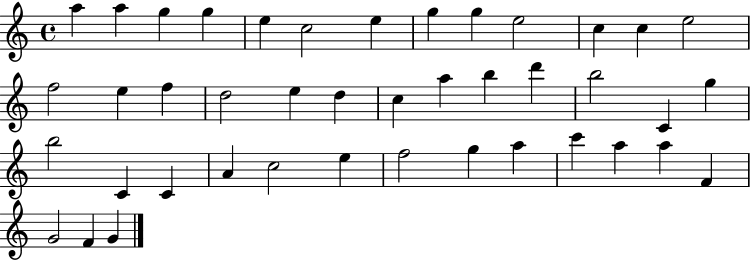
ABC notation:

X:1
T:
M:C
L:1/8
K:C
a2 a2 g2 g2 | e2 c4 e2 | g2 g2 e4 | c2 c2 e4 |
f4 e2 f2 | d4 e2 d2 | c2 a2 b2 d'2 | b4 C2 g2 |
b4 C2 C2 | A2 c4 e2 | f4 g2 a2 | c'2 a2 a2 F2 |
G4 F2 G2 |]